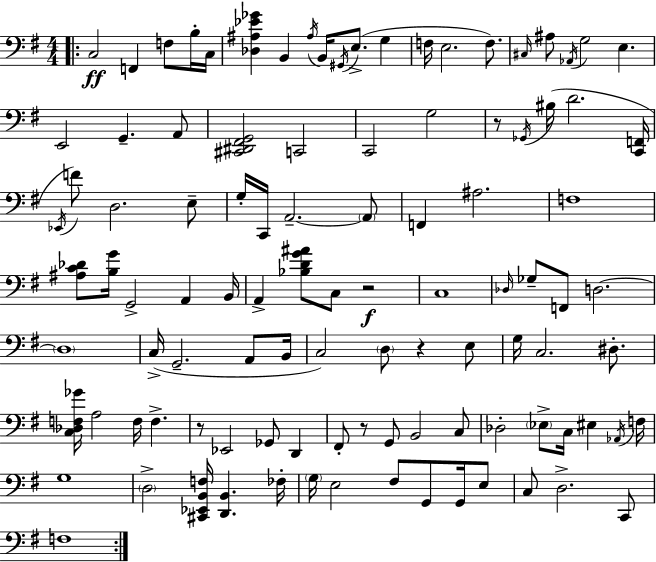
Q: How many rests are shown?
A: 5